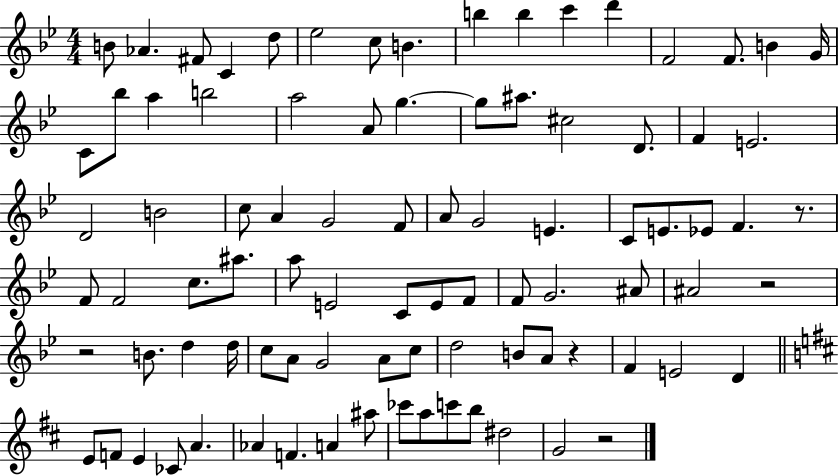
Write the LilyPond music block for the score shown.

{
  \clef treble
  \numericTimeSignature
  \time 4/4
  \key bes \major
  b'8 aes'4. fis'8 c'4 d''8 | ees''2 c''8 b'4. | b''4 b''4 c'''4 d'''4 | f'2 f'8. b'4 g'16 | \break c'8 bes''8 a''4 b''2 | a''2 a'8 g''4.~ | g''8 ais''8. cis''2 d'8. | f'4 e'2. | \break d'2 b'2 | c''8 a'4 g'2 f'8 | a'8 g'2 e'4. | c'8 e'8. ees'8 f'4. r8. | \break f'8 f'2 c''8. ais''8. | a''8 e'2 c'8 e'8 f'8 | f'8 g'2. ais'8 | ais'2 r2 | \break r2 b'8. d''4 d''16 | c''8 a'8 g'2 a'8 c''8 | d''2 b'8 a'8 r4 | f'4 e'2 d'4 | \break \bar "||" \break \key b \minor e'8 f'8 e'4 ces'8 a'4. | aes'4 f'4. a'4 ais''8 | ces'''8 a''8 c'''8 b''8 dis''2 | g'2 r2 | \break \bar "|."
}